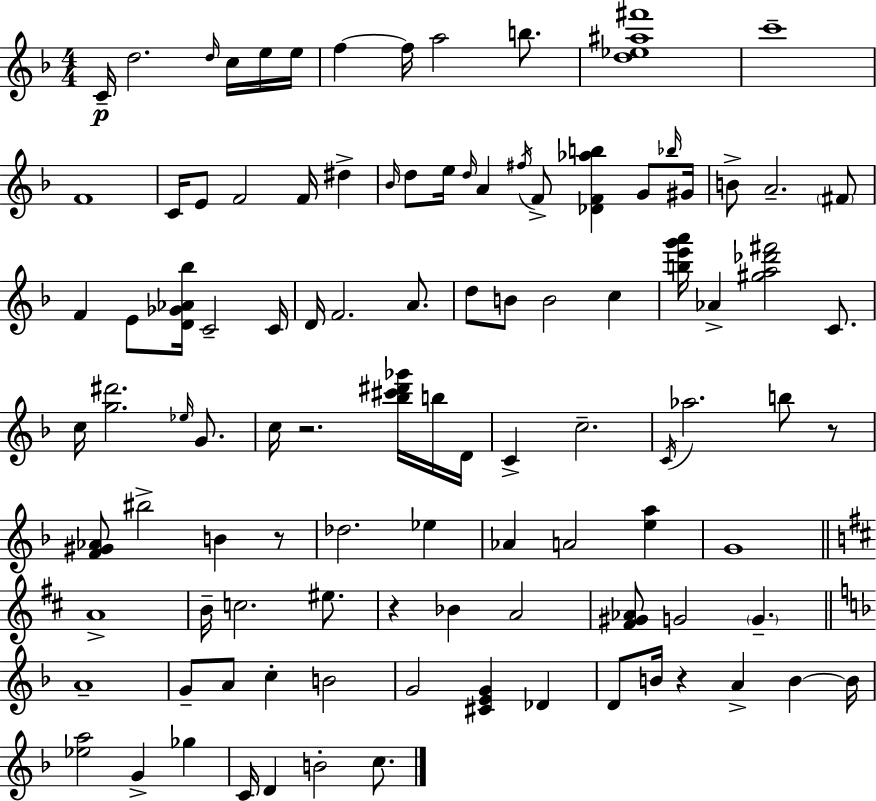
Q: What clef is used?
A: treble